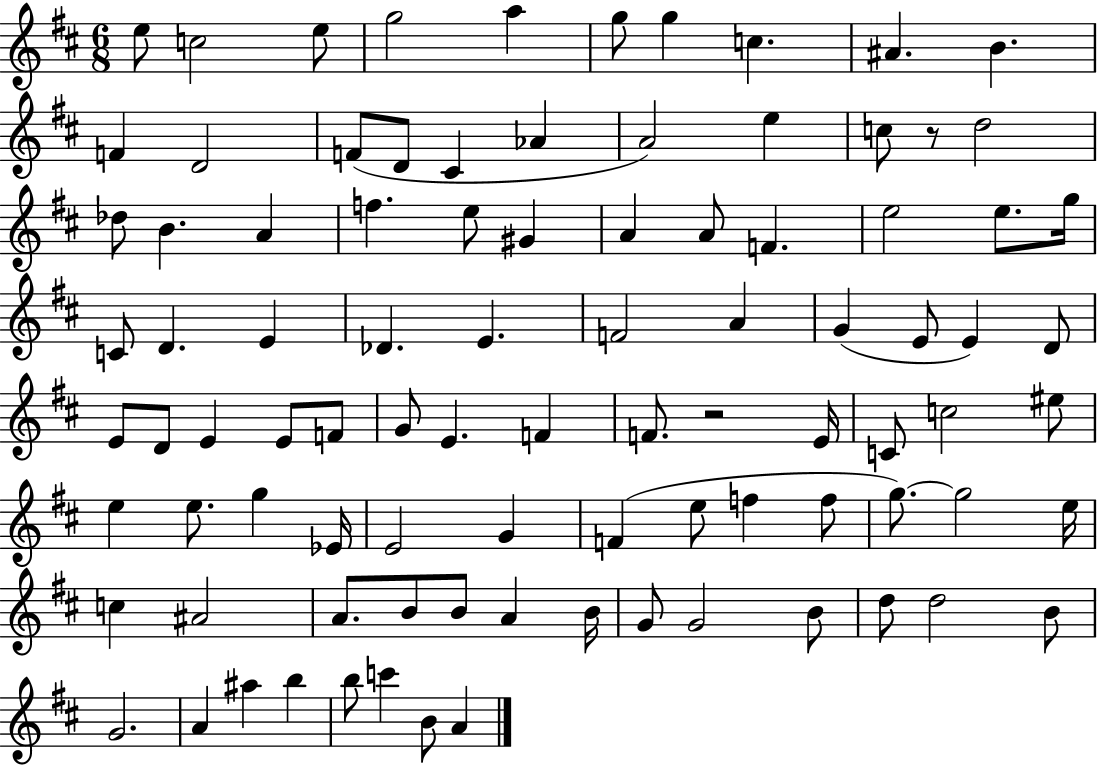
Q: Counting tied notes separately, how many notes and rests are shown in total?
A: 92